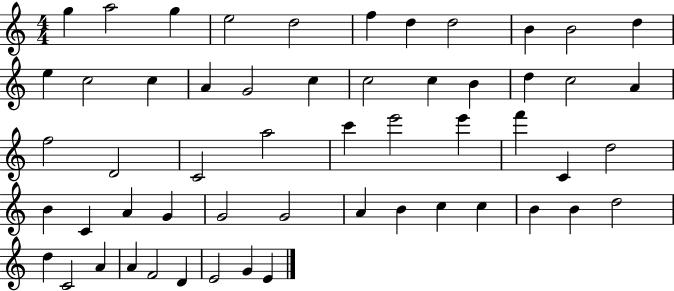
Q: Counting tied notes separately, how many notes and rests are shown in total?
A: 55